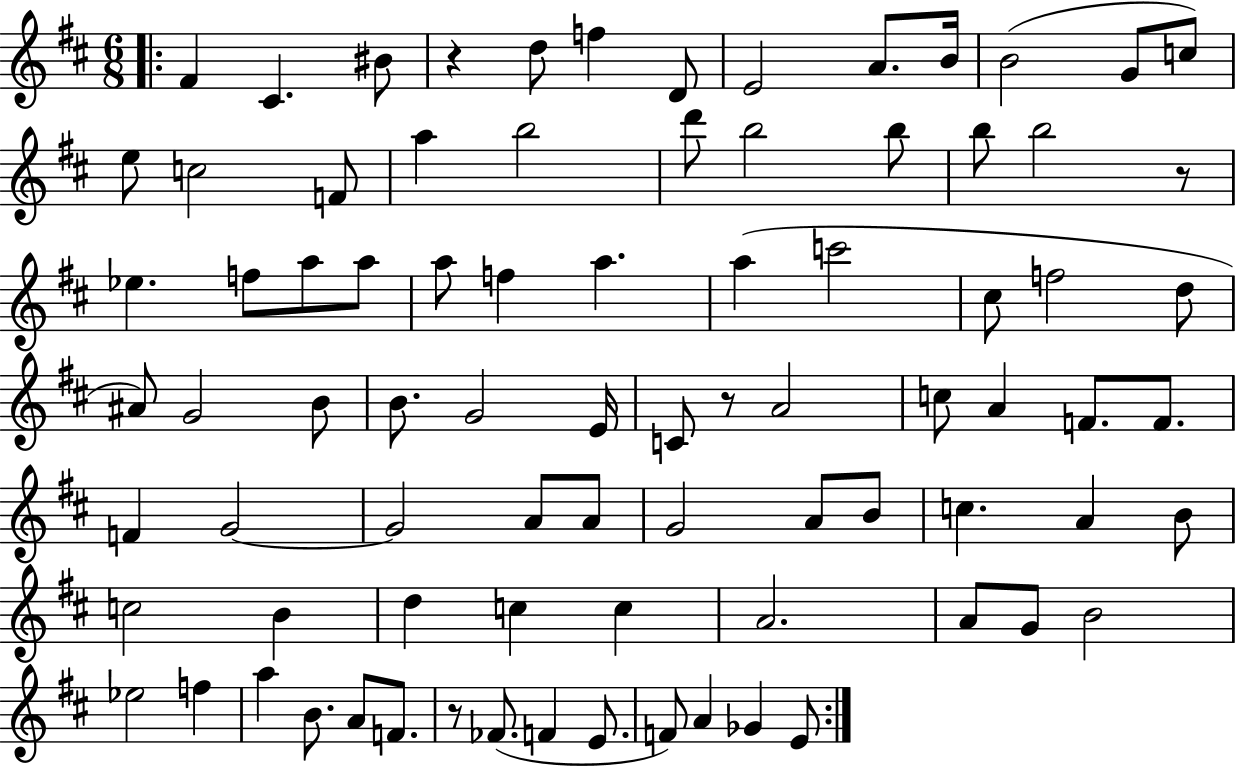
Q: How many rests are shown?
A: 4